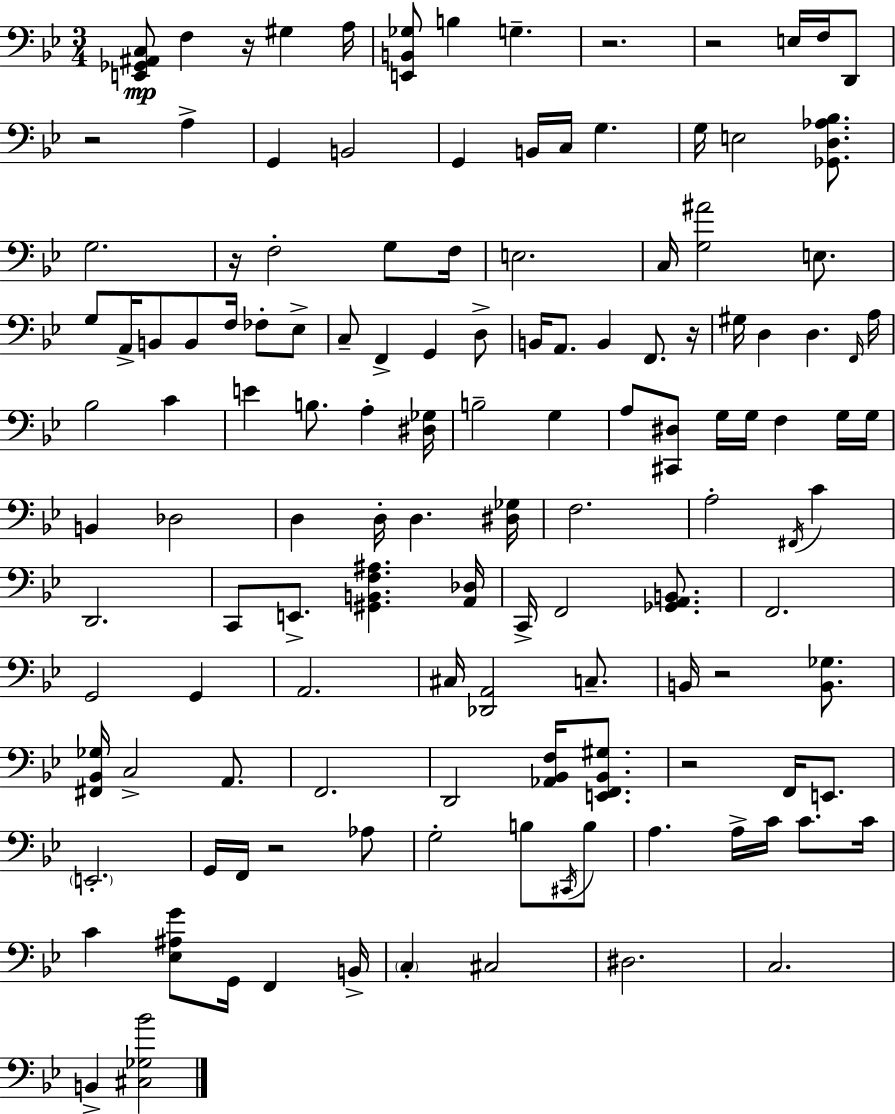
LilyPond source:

{
  \clef bass
  \numericTimeSignature
  \time 3/4
  \key bes \major
  <e, ges, ais, c>8\mp f4 r16 gis4 a16 | <e, b, ges>8 b4 g4.-- | r2. | r2 e16 f16 d,8 | \break r2 a4-> | g,4 b,2 | g,4 b,16 c16 g4. | g16 e2 <ges, d aes bes>8. | \break g2. | r16 f2-. g8 f16 | e2. | c16 <g ais'>2 e8. | \break g8 a,16-> b,8 b,8 f16 fes8-. ees8-> | c8-- f,4-> g,4 d8-> | b,16 a,8. b,4 f,8. r16 | gis16 d4 d4. \grace { f,16 } a16 | \break bes2 c'4 | e'4 b8. a4-. <dis ges>16 | b2-- g4 | a8 <cis, dis>8 g16 g16 f4 g16 g16 | \break b,4 des2 | d4 d16-. d4. <dis ges>16 | f2. | a2-. \acciaccatura { fis,16 } c'4 | \break d,2. | c,8 e,8.-> <gis, b, f ais>4. <a, des>16 | c,16-> f,2 <ges, a, b,>8. | f,2. | \break g,2 g,4 | a,2. | cis16 <des, a,>2 c8.-- | b,16 r2 <b, ges>8. | \break <fis, bes, ges>16 c2-> a,8. | f,2. | d,2 <aes, bes, f>16 <e, f, bes, gis>8. | r2 f,16 e,8. | \break \parenthesize e,2.-. | g,16 f,16 r2 aes8 | g2-. b8 \acciaccatura { cis,16 } b8 | a4. a16-> c'16 c'8. c'16 | \break c'4 <ees ais g'>8 g,16 f,4 b,16-> | \parenthesize c4-. cis2 | dis2. | c2. | \break b,4-> <cis ges bes'>2 | \bar "|."
}